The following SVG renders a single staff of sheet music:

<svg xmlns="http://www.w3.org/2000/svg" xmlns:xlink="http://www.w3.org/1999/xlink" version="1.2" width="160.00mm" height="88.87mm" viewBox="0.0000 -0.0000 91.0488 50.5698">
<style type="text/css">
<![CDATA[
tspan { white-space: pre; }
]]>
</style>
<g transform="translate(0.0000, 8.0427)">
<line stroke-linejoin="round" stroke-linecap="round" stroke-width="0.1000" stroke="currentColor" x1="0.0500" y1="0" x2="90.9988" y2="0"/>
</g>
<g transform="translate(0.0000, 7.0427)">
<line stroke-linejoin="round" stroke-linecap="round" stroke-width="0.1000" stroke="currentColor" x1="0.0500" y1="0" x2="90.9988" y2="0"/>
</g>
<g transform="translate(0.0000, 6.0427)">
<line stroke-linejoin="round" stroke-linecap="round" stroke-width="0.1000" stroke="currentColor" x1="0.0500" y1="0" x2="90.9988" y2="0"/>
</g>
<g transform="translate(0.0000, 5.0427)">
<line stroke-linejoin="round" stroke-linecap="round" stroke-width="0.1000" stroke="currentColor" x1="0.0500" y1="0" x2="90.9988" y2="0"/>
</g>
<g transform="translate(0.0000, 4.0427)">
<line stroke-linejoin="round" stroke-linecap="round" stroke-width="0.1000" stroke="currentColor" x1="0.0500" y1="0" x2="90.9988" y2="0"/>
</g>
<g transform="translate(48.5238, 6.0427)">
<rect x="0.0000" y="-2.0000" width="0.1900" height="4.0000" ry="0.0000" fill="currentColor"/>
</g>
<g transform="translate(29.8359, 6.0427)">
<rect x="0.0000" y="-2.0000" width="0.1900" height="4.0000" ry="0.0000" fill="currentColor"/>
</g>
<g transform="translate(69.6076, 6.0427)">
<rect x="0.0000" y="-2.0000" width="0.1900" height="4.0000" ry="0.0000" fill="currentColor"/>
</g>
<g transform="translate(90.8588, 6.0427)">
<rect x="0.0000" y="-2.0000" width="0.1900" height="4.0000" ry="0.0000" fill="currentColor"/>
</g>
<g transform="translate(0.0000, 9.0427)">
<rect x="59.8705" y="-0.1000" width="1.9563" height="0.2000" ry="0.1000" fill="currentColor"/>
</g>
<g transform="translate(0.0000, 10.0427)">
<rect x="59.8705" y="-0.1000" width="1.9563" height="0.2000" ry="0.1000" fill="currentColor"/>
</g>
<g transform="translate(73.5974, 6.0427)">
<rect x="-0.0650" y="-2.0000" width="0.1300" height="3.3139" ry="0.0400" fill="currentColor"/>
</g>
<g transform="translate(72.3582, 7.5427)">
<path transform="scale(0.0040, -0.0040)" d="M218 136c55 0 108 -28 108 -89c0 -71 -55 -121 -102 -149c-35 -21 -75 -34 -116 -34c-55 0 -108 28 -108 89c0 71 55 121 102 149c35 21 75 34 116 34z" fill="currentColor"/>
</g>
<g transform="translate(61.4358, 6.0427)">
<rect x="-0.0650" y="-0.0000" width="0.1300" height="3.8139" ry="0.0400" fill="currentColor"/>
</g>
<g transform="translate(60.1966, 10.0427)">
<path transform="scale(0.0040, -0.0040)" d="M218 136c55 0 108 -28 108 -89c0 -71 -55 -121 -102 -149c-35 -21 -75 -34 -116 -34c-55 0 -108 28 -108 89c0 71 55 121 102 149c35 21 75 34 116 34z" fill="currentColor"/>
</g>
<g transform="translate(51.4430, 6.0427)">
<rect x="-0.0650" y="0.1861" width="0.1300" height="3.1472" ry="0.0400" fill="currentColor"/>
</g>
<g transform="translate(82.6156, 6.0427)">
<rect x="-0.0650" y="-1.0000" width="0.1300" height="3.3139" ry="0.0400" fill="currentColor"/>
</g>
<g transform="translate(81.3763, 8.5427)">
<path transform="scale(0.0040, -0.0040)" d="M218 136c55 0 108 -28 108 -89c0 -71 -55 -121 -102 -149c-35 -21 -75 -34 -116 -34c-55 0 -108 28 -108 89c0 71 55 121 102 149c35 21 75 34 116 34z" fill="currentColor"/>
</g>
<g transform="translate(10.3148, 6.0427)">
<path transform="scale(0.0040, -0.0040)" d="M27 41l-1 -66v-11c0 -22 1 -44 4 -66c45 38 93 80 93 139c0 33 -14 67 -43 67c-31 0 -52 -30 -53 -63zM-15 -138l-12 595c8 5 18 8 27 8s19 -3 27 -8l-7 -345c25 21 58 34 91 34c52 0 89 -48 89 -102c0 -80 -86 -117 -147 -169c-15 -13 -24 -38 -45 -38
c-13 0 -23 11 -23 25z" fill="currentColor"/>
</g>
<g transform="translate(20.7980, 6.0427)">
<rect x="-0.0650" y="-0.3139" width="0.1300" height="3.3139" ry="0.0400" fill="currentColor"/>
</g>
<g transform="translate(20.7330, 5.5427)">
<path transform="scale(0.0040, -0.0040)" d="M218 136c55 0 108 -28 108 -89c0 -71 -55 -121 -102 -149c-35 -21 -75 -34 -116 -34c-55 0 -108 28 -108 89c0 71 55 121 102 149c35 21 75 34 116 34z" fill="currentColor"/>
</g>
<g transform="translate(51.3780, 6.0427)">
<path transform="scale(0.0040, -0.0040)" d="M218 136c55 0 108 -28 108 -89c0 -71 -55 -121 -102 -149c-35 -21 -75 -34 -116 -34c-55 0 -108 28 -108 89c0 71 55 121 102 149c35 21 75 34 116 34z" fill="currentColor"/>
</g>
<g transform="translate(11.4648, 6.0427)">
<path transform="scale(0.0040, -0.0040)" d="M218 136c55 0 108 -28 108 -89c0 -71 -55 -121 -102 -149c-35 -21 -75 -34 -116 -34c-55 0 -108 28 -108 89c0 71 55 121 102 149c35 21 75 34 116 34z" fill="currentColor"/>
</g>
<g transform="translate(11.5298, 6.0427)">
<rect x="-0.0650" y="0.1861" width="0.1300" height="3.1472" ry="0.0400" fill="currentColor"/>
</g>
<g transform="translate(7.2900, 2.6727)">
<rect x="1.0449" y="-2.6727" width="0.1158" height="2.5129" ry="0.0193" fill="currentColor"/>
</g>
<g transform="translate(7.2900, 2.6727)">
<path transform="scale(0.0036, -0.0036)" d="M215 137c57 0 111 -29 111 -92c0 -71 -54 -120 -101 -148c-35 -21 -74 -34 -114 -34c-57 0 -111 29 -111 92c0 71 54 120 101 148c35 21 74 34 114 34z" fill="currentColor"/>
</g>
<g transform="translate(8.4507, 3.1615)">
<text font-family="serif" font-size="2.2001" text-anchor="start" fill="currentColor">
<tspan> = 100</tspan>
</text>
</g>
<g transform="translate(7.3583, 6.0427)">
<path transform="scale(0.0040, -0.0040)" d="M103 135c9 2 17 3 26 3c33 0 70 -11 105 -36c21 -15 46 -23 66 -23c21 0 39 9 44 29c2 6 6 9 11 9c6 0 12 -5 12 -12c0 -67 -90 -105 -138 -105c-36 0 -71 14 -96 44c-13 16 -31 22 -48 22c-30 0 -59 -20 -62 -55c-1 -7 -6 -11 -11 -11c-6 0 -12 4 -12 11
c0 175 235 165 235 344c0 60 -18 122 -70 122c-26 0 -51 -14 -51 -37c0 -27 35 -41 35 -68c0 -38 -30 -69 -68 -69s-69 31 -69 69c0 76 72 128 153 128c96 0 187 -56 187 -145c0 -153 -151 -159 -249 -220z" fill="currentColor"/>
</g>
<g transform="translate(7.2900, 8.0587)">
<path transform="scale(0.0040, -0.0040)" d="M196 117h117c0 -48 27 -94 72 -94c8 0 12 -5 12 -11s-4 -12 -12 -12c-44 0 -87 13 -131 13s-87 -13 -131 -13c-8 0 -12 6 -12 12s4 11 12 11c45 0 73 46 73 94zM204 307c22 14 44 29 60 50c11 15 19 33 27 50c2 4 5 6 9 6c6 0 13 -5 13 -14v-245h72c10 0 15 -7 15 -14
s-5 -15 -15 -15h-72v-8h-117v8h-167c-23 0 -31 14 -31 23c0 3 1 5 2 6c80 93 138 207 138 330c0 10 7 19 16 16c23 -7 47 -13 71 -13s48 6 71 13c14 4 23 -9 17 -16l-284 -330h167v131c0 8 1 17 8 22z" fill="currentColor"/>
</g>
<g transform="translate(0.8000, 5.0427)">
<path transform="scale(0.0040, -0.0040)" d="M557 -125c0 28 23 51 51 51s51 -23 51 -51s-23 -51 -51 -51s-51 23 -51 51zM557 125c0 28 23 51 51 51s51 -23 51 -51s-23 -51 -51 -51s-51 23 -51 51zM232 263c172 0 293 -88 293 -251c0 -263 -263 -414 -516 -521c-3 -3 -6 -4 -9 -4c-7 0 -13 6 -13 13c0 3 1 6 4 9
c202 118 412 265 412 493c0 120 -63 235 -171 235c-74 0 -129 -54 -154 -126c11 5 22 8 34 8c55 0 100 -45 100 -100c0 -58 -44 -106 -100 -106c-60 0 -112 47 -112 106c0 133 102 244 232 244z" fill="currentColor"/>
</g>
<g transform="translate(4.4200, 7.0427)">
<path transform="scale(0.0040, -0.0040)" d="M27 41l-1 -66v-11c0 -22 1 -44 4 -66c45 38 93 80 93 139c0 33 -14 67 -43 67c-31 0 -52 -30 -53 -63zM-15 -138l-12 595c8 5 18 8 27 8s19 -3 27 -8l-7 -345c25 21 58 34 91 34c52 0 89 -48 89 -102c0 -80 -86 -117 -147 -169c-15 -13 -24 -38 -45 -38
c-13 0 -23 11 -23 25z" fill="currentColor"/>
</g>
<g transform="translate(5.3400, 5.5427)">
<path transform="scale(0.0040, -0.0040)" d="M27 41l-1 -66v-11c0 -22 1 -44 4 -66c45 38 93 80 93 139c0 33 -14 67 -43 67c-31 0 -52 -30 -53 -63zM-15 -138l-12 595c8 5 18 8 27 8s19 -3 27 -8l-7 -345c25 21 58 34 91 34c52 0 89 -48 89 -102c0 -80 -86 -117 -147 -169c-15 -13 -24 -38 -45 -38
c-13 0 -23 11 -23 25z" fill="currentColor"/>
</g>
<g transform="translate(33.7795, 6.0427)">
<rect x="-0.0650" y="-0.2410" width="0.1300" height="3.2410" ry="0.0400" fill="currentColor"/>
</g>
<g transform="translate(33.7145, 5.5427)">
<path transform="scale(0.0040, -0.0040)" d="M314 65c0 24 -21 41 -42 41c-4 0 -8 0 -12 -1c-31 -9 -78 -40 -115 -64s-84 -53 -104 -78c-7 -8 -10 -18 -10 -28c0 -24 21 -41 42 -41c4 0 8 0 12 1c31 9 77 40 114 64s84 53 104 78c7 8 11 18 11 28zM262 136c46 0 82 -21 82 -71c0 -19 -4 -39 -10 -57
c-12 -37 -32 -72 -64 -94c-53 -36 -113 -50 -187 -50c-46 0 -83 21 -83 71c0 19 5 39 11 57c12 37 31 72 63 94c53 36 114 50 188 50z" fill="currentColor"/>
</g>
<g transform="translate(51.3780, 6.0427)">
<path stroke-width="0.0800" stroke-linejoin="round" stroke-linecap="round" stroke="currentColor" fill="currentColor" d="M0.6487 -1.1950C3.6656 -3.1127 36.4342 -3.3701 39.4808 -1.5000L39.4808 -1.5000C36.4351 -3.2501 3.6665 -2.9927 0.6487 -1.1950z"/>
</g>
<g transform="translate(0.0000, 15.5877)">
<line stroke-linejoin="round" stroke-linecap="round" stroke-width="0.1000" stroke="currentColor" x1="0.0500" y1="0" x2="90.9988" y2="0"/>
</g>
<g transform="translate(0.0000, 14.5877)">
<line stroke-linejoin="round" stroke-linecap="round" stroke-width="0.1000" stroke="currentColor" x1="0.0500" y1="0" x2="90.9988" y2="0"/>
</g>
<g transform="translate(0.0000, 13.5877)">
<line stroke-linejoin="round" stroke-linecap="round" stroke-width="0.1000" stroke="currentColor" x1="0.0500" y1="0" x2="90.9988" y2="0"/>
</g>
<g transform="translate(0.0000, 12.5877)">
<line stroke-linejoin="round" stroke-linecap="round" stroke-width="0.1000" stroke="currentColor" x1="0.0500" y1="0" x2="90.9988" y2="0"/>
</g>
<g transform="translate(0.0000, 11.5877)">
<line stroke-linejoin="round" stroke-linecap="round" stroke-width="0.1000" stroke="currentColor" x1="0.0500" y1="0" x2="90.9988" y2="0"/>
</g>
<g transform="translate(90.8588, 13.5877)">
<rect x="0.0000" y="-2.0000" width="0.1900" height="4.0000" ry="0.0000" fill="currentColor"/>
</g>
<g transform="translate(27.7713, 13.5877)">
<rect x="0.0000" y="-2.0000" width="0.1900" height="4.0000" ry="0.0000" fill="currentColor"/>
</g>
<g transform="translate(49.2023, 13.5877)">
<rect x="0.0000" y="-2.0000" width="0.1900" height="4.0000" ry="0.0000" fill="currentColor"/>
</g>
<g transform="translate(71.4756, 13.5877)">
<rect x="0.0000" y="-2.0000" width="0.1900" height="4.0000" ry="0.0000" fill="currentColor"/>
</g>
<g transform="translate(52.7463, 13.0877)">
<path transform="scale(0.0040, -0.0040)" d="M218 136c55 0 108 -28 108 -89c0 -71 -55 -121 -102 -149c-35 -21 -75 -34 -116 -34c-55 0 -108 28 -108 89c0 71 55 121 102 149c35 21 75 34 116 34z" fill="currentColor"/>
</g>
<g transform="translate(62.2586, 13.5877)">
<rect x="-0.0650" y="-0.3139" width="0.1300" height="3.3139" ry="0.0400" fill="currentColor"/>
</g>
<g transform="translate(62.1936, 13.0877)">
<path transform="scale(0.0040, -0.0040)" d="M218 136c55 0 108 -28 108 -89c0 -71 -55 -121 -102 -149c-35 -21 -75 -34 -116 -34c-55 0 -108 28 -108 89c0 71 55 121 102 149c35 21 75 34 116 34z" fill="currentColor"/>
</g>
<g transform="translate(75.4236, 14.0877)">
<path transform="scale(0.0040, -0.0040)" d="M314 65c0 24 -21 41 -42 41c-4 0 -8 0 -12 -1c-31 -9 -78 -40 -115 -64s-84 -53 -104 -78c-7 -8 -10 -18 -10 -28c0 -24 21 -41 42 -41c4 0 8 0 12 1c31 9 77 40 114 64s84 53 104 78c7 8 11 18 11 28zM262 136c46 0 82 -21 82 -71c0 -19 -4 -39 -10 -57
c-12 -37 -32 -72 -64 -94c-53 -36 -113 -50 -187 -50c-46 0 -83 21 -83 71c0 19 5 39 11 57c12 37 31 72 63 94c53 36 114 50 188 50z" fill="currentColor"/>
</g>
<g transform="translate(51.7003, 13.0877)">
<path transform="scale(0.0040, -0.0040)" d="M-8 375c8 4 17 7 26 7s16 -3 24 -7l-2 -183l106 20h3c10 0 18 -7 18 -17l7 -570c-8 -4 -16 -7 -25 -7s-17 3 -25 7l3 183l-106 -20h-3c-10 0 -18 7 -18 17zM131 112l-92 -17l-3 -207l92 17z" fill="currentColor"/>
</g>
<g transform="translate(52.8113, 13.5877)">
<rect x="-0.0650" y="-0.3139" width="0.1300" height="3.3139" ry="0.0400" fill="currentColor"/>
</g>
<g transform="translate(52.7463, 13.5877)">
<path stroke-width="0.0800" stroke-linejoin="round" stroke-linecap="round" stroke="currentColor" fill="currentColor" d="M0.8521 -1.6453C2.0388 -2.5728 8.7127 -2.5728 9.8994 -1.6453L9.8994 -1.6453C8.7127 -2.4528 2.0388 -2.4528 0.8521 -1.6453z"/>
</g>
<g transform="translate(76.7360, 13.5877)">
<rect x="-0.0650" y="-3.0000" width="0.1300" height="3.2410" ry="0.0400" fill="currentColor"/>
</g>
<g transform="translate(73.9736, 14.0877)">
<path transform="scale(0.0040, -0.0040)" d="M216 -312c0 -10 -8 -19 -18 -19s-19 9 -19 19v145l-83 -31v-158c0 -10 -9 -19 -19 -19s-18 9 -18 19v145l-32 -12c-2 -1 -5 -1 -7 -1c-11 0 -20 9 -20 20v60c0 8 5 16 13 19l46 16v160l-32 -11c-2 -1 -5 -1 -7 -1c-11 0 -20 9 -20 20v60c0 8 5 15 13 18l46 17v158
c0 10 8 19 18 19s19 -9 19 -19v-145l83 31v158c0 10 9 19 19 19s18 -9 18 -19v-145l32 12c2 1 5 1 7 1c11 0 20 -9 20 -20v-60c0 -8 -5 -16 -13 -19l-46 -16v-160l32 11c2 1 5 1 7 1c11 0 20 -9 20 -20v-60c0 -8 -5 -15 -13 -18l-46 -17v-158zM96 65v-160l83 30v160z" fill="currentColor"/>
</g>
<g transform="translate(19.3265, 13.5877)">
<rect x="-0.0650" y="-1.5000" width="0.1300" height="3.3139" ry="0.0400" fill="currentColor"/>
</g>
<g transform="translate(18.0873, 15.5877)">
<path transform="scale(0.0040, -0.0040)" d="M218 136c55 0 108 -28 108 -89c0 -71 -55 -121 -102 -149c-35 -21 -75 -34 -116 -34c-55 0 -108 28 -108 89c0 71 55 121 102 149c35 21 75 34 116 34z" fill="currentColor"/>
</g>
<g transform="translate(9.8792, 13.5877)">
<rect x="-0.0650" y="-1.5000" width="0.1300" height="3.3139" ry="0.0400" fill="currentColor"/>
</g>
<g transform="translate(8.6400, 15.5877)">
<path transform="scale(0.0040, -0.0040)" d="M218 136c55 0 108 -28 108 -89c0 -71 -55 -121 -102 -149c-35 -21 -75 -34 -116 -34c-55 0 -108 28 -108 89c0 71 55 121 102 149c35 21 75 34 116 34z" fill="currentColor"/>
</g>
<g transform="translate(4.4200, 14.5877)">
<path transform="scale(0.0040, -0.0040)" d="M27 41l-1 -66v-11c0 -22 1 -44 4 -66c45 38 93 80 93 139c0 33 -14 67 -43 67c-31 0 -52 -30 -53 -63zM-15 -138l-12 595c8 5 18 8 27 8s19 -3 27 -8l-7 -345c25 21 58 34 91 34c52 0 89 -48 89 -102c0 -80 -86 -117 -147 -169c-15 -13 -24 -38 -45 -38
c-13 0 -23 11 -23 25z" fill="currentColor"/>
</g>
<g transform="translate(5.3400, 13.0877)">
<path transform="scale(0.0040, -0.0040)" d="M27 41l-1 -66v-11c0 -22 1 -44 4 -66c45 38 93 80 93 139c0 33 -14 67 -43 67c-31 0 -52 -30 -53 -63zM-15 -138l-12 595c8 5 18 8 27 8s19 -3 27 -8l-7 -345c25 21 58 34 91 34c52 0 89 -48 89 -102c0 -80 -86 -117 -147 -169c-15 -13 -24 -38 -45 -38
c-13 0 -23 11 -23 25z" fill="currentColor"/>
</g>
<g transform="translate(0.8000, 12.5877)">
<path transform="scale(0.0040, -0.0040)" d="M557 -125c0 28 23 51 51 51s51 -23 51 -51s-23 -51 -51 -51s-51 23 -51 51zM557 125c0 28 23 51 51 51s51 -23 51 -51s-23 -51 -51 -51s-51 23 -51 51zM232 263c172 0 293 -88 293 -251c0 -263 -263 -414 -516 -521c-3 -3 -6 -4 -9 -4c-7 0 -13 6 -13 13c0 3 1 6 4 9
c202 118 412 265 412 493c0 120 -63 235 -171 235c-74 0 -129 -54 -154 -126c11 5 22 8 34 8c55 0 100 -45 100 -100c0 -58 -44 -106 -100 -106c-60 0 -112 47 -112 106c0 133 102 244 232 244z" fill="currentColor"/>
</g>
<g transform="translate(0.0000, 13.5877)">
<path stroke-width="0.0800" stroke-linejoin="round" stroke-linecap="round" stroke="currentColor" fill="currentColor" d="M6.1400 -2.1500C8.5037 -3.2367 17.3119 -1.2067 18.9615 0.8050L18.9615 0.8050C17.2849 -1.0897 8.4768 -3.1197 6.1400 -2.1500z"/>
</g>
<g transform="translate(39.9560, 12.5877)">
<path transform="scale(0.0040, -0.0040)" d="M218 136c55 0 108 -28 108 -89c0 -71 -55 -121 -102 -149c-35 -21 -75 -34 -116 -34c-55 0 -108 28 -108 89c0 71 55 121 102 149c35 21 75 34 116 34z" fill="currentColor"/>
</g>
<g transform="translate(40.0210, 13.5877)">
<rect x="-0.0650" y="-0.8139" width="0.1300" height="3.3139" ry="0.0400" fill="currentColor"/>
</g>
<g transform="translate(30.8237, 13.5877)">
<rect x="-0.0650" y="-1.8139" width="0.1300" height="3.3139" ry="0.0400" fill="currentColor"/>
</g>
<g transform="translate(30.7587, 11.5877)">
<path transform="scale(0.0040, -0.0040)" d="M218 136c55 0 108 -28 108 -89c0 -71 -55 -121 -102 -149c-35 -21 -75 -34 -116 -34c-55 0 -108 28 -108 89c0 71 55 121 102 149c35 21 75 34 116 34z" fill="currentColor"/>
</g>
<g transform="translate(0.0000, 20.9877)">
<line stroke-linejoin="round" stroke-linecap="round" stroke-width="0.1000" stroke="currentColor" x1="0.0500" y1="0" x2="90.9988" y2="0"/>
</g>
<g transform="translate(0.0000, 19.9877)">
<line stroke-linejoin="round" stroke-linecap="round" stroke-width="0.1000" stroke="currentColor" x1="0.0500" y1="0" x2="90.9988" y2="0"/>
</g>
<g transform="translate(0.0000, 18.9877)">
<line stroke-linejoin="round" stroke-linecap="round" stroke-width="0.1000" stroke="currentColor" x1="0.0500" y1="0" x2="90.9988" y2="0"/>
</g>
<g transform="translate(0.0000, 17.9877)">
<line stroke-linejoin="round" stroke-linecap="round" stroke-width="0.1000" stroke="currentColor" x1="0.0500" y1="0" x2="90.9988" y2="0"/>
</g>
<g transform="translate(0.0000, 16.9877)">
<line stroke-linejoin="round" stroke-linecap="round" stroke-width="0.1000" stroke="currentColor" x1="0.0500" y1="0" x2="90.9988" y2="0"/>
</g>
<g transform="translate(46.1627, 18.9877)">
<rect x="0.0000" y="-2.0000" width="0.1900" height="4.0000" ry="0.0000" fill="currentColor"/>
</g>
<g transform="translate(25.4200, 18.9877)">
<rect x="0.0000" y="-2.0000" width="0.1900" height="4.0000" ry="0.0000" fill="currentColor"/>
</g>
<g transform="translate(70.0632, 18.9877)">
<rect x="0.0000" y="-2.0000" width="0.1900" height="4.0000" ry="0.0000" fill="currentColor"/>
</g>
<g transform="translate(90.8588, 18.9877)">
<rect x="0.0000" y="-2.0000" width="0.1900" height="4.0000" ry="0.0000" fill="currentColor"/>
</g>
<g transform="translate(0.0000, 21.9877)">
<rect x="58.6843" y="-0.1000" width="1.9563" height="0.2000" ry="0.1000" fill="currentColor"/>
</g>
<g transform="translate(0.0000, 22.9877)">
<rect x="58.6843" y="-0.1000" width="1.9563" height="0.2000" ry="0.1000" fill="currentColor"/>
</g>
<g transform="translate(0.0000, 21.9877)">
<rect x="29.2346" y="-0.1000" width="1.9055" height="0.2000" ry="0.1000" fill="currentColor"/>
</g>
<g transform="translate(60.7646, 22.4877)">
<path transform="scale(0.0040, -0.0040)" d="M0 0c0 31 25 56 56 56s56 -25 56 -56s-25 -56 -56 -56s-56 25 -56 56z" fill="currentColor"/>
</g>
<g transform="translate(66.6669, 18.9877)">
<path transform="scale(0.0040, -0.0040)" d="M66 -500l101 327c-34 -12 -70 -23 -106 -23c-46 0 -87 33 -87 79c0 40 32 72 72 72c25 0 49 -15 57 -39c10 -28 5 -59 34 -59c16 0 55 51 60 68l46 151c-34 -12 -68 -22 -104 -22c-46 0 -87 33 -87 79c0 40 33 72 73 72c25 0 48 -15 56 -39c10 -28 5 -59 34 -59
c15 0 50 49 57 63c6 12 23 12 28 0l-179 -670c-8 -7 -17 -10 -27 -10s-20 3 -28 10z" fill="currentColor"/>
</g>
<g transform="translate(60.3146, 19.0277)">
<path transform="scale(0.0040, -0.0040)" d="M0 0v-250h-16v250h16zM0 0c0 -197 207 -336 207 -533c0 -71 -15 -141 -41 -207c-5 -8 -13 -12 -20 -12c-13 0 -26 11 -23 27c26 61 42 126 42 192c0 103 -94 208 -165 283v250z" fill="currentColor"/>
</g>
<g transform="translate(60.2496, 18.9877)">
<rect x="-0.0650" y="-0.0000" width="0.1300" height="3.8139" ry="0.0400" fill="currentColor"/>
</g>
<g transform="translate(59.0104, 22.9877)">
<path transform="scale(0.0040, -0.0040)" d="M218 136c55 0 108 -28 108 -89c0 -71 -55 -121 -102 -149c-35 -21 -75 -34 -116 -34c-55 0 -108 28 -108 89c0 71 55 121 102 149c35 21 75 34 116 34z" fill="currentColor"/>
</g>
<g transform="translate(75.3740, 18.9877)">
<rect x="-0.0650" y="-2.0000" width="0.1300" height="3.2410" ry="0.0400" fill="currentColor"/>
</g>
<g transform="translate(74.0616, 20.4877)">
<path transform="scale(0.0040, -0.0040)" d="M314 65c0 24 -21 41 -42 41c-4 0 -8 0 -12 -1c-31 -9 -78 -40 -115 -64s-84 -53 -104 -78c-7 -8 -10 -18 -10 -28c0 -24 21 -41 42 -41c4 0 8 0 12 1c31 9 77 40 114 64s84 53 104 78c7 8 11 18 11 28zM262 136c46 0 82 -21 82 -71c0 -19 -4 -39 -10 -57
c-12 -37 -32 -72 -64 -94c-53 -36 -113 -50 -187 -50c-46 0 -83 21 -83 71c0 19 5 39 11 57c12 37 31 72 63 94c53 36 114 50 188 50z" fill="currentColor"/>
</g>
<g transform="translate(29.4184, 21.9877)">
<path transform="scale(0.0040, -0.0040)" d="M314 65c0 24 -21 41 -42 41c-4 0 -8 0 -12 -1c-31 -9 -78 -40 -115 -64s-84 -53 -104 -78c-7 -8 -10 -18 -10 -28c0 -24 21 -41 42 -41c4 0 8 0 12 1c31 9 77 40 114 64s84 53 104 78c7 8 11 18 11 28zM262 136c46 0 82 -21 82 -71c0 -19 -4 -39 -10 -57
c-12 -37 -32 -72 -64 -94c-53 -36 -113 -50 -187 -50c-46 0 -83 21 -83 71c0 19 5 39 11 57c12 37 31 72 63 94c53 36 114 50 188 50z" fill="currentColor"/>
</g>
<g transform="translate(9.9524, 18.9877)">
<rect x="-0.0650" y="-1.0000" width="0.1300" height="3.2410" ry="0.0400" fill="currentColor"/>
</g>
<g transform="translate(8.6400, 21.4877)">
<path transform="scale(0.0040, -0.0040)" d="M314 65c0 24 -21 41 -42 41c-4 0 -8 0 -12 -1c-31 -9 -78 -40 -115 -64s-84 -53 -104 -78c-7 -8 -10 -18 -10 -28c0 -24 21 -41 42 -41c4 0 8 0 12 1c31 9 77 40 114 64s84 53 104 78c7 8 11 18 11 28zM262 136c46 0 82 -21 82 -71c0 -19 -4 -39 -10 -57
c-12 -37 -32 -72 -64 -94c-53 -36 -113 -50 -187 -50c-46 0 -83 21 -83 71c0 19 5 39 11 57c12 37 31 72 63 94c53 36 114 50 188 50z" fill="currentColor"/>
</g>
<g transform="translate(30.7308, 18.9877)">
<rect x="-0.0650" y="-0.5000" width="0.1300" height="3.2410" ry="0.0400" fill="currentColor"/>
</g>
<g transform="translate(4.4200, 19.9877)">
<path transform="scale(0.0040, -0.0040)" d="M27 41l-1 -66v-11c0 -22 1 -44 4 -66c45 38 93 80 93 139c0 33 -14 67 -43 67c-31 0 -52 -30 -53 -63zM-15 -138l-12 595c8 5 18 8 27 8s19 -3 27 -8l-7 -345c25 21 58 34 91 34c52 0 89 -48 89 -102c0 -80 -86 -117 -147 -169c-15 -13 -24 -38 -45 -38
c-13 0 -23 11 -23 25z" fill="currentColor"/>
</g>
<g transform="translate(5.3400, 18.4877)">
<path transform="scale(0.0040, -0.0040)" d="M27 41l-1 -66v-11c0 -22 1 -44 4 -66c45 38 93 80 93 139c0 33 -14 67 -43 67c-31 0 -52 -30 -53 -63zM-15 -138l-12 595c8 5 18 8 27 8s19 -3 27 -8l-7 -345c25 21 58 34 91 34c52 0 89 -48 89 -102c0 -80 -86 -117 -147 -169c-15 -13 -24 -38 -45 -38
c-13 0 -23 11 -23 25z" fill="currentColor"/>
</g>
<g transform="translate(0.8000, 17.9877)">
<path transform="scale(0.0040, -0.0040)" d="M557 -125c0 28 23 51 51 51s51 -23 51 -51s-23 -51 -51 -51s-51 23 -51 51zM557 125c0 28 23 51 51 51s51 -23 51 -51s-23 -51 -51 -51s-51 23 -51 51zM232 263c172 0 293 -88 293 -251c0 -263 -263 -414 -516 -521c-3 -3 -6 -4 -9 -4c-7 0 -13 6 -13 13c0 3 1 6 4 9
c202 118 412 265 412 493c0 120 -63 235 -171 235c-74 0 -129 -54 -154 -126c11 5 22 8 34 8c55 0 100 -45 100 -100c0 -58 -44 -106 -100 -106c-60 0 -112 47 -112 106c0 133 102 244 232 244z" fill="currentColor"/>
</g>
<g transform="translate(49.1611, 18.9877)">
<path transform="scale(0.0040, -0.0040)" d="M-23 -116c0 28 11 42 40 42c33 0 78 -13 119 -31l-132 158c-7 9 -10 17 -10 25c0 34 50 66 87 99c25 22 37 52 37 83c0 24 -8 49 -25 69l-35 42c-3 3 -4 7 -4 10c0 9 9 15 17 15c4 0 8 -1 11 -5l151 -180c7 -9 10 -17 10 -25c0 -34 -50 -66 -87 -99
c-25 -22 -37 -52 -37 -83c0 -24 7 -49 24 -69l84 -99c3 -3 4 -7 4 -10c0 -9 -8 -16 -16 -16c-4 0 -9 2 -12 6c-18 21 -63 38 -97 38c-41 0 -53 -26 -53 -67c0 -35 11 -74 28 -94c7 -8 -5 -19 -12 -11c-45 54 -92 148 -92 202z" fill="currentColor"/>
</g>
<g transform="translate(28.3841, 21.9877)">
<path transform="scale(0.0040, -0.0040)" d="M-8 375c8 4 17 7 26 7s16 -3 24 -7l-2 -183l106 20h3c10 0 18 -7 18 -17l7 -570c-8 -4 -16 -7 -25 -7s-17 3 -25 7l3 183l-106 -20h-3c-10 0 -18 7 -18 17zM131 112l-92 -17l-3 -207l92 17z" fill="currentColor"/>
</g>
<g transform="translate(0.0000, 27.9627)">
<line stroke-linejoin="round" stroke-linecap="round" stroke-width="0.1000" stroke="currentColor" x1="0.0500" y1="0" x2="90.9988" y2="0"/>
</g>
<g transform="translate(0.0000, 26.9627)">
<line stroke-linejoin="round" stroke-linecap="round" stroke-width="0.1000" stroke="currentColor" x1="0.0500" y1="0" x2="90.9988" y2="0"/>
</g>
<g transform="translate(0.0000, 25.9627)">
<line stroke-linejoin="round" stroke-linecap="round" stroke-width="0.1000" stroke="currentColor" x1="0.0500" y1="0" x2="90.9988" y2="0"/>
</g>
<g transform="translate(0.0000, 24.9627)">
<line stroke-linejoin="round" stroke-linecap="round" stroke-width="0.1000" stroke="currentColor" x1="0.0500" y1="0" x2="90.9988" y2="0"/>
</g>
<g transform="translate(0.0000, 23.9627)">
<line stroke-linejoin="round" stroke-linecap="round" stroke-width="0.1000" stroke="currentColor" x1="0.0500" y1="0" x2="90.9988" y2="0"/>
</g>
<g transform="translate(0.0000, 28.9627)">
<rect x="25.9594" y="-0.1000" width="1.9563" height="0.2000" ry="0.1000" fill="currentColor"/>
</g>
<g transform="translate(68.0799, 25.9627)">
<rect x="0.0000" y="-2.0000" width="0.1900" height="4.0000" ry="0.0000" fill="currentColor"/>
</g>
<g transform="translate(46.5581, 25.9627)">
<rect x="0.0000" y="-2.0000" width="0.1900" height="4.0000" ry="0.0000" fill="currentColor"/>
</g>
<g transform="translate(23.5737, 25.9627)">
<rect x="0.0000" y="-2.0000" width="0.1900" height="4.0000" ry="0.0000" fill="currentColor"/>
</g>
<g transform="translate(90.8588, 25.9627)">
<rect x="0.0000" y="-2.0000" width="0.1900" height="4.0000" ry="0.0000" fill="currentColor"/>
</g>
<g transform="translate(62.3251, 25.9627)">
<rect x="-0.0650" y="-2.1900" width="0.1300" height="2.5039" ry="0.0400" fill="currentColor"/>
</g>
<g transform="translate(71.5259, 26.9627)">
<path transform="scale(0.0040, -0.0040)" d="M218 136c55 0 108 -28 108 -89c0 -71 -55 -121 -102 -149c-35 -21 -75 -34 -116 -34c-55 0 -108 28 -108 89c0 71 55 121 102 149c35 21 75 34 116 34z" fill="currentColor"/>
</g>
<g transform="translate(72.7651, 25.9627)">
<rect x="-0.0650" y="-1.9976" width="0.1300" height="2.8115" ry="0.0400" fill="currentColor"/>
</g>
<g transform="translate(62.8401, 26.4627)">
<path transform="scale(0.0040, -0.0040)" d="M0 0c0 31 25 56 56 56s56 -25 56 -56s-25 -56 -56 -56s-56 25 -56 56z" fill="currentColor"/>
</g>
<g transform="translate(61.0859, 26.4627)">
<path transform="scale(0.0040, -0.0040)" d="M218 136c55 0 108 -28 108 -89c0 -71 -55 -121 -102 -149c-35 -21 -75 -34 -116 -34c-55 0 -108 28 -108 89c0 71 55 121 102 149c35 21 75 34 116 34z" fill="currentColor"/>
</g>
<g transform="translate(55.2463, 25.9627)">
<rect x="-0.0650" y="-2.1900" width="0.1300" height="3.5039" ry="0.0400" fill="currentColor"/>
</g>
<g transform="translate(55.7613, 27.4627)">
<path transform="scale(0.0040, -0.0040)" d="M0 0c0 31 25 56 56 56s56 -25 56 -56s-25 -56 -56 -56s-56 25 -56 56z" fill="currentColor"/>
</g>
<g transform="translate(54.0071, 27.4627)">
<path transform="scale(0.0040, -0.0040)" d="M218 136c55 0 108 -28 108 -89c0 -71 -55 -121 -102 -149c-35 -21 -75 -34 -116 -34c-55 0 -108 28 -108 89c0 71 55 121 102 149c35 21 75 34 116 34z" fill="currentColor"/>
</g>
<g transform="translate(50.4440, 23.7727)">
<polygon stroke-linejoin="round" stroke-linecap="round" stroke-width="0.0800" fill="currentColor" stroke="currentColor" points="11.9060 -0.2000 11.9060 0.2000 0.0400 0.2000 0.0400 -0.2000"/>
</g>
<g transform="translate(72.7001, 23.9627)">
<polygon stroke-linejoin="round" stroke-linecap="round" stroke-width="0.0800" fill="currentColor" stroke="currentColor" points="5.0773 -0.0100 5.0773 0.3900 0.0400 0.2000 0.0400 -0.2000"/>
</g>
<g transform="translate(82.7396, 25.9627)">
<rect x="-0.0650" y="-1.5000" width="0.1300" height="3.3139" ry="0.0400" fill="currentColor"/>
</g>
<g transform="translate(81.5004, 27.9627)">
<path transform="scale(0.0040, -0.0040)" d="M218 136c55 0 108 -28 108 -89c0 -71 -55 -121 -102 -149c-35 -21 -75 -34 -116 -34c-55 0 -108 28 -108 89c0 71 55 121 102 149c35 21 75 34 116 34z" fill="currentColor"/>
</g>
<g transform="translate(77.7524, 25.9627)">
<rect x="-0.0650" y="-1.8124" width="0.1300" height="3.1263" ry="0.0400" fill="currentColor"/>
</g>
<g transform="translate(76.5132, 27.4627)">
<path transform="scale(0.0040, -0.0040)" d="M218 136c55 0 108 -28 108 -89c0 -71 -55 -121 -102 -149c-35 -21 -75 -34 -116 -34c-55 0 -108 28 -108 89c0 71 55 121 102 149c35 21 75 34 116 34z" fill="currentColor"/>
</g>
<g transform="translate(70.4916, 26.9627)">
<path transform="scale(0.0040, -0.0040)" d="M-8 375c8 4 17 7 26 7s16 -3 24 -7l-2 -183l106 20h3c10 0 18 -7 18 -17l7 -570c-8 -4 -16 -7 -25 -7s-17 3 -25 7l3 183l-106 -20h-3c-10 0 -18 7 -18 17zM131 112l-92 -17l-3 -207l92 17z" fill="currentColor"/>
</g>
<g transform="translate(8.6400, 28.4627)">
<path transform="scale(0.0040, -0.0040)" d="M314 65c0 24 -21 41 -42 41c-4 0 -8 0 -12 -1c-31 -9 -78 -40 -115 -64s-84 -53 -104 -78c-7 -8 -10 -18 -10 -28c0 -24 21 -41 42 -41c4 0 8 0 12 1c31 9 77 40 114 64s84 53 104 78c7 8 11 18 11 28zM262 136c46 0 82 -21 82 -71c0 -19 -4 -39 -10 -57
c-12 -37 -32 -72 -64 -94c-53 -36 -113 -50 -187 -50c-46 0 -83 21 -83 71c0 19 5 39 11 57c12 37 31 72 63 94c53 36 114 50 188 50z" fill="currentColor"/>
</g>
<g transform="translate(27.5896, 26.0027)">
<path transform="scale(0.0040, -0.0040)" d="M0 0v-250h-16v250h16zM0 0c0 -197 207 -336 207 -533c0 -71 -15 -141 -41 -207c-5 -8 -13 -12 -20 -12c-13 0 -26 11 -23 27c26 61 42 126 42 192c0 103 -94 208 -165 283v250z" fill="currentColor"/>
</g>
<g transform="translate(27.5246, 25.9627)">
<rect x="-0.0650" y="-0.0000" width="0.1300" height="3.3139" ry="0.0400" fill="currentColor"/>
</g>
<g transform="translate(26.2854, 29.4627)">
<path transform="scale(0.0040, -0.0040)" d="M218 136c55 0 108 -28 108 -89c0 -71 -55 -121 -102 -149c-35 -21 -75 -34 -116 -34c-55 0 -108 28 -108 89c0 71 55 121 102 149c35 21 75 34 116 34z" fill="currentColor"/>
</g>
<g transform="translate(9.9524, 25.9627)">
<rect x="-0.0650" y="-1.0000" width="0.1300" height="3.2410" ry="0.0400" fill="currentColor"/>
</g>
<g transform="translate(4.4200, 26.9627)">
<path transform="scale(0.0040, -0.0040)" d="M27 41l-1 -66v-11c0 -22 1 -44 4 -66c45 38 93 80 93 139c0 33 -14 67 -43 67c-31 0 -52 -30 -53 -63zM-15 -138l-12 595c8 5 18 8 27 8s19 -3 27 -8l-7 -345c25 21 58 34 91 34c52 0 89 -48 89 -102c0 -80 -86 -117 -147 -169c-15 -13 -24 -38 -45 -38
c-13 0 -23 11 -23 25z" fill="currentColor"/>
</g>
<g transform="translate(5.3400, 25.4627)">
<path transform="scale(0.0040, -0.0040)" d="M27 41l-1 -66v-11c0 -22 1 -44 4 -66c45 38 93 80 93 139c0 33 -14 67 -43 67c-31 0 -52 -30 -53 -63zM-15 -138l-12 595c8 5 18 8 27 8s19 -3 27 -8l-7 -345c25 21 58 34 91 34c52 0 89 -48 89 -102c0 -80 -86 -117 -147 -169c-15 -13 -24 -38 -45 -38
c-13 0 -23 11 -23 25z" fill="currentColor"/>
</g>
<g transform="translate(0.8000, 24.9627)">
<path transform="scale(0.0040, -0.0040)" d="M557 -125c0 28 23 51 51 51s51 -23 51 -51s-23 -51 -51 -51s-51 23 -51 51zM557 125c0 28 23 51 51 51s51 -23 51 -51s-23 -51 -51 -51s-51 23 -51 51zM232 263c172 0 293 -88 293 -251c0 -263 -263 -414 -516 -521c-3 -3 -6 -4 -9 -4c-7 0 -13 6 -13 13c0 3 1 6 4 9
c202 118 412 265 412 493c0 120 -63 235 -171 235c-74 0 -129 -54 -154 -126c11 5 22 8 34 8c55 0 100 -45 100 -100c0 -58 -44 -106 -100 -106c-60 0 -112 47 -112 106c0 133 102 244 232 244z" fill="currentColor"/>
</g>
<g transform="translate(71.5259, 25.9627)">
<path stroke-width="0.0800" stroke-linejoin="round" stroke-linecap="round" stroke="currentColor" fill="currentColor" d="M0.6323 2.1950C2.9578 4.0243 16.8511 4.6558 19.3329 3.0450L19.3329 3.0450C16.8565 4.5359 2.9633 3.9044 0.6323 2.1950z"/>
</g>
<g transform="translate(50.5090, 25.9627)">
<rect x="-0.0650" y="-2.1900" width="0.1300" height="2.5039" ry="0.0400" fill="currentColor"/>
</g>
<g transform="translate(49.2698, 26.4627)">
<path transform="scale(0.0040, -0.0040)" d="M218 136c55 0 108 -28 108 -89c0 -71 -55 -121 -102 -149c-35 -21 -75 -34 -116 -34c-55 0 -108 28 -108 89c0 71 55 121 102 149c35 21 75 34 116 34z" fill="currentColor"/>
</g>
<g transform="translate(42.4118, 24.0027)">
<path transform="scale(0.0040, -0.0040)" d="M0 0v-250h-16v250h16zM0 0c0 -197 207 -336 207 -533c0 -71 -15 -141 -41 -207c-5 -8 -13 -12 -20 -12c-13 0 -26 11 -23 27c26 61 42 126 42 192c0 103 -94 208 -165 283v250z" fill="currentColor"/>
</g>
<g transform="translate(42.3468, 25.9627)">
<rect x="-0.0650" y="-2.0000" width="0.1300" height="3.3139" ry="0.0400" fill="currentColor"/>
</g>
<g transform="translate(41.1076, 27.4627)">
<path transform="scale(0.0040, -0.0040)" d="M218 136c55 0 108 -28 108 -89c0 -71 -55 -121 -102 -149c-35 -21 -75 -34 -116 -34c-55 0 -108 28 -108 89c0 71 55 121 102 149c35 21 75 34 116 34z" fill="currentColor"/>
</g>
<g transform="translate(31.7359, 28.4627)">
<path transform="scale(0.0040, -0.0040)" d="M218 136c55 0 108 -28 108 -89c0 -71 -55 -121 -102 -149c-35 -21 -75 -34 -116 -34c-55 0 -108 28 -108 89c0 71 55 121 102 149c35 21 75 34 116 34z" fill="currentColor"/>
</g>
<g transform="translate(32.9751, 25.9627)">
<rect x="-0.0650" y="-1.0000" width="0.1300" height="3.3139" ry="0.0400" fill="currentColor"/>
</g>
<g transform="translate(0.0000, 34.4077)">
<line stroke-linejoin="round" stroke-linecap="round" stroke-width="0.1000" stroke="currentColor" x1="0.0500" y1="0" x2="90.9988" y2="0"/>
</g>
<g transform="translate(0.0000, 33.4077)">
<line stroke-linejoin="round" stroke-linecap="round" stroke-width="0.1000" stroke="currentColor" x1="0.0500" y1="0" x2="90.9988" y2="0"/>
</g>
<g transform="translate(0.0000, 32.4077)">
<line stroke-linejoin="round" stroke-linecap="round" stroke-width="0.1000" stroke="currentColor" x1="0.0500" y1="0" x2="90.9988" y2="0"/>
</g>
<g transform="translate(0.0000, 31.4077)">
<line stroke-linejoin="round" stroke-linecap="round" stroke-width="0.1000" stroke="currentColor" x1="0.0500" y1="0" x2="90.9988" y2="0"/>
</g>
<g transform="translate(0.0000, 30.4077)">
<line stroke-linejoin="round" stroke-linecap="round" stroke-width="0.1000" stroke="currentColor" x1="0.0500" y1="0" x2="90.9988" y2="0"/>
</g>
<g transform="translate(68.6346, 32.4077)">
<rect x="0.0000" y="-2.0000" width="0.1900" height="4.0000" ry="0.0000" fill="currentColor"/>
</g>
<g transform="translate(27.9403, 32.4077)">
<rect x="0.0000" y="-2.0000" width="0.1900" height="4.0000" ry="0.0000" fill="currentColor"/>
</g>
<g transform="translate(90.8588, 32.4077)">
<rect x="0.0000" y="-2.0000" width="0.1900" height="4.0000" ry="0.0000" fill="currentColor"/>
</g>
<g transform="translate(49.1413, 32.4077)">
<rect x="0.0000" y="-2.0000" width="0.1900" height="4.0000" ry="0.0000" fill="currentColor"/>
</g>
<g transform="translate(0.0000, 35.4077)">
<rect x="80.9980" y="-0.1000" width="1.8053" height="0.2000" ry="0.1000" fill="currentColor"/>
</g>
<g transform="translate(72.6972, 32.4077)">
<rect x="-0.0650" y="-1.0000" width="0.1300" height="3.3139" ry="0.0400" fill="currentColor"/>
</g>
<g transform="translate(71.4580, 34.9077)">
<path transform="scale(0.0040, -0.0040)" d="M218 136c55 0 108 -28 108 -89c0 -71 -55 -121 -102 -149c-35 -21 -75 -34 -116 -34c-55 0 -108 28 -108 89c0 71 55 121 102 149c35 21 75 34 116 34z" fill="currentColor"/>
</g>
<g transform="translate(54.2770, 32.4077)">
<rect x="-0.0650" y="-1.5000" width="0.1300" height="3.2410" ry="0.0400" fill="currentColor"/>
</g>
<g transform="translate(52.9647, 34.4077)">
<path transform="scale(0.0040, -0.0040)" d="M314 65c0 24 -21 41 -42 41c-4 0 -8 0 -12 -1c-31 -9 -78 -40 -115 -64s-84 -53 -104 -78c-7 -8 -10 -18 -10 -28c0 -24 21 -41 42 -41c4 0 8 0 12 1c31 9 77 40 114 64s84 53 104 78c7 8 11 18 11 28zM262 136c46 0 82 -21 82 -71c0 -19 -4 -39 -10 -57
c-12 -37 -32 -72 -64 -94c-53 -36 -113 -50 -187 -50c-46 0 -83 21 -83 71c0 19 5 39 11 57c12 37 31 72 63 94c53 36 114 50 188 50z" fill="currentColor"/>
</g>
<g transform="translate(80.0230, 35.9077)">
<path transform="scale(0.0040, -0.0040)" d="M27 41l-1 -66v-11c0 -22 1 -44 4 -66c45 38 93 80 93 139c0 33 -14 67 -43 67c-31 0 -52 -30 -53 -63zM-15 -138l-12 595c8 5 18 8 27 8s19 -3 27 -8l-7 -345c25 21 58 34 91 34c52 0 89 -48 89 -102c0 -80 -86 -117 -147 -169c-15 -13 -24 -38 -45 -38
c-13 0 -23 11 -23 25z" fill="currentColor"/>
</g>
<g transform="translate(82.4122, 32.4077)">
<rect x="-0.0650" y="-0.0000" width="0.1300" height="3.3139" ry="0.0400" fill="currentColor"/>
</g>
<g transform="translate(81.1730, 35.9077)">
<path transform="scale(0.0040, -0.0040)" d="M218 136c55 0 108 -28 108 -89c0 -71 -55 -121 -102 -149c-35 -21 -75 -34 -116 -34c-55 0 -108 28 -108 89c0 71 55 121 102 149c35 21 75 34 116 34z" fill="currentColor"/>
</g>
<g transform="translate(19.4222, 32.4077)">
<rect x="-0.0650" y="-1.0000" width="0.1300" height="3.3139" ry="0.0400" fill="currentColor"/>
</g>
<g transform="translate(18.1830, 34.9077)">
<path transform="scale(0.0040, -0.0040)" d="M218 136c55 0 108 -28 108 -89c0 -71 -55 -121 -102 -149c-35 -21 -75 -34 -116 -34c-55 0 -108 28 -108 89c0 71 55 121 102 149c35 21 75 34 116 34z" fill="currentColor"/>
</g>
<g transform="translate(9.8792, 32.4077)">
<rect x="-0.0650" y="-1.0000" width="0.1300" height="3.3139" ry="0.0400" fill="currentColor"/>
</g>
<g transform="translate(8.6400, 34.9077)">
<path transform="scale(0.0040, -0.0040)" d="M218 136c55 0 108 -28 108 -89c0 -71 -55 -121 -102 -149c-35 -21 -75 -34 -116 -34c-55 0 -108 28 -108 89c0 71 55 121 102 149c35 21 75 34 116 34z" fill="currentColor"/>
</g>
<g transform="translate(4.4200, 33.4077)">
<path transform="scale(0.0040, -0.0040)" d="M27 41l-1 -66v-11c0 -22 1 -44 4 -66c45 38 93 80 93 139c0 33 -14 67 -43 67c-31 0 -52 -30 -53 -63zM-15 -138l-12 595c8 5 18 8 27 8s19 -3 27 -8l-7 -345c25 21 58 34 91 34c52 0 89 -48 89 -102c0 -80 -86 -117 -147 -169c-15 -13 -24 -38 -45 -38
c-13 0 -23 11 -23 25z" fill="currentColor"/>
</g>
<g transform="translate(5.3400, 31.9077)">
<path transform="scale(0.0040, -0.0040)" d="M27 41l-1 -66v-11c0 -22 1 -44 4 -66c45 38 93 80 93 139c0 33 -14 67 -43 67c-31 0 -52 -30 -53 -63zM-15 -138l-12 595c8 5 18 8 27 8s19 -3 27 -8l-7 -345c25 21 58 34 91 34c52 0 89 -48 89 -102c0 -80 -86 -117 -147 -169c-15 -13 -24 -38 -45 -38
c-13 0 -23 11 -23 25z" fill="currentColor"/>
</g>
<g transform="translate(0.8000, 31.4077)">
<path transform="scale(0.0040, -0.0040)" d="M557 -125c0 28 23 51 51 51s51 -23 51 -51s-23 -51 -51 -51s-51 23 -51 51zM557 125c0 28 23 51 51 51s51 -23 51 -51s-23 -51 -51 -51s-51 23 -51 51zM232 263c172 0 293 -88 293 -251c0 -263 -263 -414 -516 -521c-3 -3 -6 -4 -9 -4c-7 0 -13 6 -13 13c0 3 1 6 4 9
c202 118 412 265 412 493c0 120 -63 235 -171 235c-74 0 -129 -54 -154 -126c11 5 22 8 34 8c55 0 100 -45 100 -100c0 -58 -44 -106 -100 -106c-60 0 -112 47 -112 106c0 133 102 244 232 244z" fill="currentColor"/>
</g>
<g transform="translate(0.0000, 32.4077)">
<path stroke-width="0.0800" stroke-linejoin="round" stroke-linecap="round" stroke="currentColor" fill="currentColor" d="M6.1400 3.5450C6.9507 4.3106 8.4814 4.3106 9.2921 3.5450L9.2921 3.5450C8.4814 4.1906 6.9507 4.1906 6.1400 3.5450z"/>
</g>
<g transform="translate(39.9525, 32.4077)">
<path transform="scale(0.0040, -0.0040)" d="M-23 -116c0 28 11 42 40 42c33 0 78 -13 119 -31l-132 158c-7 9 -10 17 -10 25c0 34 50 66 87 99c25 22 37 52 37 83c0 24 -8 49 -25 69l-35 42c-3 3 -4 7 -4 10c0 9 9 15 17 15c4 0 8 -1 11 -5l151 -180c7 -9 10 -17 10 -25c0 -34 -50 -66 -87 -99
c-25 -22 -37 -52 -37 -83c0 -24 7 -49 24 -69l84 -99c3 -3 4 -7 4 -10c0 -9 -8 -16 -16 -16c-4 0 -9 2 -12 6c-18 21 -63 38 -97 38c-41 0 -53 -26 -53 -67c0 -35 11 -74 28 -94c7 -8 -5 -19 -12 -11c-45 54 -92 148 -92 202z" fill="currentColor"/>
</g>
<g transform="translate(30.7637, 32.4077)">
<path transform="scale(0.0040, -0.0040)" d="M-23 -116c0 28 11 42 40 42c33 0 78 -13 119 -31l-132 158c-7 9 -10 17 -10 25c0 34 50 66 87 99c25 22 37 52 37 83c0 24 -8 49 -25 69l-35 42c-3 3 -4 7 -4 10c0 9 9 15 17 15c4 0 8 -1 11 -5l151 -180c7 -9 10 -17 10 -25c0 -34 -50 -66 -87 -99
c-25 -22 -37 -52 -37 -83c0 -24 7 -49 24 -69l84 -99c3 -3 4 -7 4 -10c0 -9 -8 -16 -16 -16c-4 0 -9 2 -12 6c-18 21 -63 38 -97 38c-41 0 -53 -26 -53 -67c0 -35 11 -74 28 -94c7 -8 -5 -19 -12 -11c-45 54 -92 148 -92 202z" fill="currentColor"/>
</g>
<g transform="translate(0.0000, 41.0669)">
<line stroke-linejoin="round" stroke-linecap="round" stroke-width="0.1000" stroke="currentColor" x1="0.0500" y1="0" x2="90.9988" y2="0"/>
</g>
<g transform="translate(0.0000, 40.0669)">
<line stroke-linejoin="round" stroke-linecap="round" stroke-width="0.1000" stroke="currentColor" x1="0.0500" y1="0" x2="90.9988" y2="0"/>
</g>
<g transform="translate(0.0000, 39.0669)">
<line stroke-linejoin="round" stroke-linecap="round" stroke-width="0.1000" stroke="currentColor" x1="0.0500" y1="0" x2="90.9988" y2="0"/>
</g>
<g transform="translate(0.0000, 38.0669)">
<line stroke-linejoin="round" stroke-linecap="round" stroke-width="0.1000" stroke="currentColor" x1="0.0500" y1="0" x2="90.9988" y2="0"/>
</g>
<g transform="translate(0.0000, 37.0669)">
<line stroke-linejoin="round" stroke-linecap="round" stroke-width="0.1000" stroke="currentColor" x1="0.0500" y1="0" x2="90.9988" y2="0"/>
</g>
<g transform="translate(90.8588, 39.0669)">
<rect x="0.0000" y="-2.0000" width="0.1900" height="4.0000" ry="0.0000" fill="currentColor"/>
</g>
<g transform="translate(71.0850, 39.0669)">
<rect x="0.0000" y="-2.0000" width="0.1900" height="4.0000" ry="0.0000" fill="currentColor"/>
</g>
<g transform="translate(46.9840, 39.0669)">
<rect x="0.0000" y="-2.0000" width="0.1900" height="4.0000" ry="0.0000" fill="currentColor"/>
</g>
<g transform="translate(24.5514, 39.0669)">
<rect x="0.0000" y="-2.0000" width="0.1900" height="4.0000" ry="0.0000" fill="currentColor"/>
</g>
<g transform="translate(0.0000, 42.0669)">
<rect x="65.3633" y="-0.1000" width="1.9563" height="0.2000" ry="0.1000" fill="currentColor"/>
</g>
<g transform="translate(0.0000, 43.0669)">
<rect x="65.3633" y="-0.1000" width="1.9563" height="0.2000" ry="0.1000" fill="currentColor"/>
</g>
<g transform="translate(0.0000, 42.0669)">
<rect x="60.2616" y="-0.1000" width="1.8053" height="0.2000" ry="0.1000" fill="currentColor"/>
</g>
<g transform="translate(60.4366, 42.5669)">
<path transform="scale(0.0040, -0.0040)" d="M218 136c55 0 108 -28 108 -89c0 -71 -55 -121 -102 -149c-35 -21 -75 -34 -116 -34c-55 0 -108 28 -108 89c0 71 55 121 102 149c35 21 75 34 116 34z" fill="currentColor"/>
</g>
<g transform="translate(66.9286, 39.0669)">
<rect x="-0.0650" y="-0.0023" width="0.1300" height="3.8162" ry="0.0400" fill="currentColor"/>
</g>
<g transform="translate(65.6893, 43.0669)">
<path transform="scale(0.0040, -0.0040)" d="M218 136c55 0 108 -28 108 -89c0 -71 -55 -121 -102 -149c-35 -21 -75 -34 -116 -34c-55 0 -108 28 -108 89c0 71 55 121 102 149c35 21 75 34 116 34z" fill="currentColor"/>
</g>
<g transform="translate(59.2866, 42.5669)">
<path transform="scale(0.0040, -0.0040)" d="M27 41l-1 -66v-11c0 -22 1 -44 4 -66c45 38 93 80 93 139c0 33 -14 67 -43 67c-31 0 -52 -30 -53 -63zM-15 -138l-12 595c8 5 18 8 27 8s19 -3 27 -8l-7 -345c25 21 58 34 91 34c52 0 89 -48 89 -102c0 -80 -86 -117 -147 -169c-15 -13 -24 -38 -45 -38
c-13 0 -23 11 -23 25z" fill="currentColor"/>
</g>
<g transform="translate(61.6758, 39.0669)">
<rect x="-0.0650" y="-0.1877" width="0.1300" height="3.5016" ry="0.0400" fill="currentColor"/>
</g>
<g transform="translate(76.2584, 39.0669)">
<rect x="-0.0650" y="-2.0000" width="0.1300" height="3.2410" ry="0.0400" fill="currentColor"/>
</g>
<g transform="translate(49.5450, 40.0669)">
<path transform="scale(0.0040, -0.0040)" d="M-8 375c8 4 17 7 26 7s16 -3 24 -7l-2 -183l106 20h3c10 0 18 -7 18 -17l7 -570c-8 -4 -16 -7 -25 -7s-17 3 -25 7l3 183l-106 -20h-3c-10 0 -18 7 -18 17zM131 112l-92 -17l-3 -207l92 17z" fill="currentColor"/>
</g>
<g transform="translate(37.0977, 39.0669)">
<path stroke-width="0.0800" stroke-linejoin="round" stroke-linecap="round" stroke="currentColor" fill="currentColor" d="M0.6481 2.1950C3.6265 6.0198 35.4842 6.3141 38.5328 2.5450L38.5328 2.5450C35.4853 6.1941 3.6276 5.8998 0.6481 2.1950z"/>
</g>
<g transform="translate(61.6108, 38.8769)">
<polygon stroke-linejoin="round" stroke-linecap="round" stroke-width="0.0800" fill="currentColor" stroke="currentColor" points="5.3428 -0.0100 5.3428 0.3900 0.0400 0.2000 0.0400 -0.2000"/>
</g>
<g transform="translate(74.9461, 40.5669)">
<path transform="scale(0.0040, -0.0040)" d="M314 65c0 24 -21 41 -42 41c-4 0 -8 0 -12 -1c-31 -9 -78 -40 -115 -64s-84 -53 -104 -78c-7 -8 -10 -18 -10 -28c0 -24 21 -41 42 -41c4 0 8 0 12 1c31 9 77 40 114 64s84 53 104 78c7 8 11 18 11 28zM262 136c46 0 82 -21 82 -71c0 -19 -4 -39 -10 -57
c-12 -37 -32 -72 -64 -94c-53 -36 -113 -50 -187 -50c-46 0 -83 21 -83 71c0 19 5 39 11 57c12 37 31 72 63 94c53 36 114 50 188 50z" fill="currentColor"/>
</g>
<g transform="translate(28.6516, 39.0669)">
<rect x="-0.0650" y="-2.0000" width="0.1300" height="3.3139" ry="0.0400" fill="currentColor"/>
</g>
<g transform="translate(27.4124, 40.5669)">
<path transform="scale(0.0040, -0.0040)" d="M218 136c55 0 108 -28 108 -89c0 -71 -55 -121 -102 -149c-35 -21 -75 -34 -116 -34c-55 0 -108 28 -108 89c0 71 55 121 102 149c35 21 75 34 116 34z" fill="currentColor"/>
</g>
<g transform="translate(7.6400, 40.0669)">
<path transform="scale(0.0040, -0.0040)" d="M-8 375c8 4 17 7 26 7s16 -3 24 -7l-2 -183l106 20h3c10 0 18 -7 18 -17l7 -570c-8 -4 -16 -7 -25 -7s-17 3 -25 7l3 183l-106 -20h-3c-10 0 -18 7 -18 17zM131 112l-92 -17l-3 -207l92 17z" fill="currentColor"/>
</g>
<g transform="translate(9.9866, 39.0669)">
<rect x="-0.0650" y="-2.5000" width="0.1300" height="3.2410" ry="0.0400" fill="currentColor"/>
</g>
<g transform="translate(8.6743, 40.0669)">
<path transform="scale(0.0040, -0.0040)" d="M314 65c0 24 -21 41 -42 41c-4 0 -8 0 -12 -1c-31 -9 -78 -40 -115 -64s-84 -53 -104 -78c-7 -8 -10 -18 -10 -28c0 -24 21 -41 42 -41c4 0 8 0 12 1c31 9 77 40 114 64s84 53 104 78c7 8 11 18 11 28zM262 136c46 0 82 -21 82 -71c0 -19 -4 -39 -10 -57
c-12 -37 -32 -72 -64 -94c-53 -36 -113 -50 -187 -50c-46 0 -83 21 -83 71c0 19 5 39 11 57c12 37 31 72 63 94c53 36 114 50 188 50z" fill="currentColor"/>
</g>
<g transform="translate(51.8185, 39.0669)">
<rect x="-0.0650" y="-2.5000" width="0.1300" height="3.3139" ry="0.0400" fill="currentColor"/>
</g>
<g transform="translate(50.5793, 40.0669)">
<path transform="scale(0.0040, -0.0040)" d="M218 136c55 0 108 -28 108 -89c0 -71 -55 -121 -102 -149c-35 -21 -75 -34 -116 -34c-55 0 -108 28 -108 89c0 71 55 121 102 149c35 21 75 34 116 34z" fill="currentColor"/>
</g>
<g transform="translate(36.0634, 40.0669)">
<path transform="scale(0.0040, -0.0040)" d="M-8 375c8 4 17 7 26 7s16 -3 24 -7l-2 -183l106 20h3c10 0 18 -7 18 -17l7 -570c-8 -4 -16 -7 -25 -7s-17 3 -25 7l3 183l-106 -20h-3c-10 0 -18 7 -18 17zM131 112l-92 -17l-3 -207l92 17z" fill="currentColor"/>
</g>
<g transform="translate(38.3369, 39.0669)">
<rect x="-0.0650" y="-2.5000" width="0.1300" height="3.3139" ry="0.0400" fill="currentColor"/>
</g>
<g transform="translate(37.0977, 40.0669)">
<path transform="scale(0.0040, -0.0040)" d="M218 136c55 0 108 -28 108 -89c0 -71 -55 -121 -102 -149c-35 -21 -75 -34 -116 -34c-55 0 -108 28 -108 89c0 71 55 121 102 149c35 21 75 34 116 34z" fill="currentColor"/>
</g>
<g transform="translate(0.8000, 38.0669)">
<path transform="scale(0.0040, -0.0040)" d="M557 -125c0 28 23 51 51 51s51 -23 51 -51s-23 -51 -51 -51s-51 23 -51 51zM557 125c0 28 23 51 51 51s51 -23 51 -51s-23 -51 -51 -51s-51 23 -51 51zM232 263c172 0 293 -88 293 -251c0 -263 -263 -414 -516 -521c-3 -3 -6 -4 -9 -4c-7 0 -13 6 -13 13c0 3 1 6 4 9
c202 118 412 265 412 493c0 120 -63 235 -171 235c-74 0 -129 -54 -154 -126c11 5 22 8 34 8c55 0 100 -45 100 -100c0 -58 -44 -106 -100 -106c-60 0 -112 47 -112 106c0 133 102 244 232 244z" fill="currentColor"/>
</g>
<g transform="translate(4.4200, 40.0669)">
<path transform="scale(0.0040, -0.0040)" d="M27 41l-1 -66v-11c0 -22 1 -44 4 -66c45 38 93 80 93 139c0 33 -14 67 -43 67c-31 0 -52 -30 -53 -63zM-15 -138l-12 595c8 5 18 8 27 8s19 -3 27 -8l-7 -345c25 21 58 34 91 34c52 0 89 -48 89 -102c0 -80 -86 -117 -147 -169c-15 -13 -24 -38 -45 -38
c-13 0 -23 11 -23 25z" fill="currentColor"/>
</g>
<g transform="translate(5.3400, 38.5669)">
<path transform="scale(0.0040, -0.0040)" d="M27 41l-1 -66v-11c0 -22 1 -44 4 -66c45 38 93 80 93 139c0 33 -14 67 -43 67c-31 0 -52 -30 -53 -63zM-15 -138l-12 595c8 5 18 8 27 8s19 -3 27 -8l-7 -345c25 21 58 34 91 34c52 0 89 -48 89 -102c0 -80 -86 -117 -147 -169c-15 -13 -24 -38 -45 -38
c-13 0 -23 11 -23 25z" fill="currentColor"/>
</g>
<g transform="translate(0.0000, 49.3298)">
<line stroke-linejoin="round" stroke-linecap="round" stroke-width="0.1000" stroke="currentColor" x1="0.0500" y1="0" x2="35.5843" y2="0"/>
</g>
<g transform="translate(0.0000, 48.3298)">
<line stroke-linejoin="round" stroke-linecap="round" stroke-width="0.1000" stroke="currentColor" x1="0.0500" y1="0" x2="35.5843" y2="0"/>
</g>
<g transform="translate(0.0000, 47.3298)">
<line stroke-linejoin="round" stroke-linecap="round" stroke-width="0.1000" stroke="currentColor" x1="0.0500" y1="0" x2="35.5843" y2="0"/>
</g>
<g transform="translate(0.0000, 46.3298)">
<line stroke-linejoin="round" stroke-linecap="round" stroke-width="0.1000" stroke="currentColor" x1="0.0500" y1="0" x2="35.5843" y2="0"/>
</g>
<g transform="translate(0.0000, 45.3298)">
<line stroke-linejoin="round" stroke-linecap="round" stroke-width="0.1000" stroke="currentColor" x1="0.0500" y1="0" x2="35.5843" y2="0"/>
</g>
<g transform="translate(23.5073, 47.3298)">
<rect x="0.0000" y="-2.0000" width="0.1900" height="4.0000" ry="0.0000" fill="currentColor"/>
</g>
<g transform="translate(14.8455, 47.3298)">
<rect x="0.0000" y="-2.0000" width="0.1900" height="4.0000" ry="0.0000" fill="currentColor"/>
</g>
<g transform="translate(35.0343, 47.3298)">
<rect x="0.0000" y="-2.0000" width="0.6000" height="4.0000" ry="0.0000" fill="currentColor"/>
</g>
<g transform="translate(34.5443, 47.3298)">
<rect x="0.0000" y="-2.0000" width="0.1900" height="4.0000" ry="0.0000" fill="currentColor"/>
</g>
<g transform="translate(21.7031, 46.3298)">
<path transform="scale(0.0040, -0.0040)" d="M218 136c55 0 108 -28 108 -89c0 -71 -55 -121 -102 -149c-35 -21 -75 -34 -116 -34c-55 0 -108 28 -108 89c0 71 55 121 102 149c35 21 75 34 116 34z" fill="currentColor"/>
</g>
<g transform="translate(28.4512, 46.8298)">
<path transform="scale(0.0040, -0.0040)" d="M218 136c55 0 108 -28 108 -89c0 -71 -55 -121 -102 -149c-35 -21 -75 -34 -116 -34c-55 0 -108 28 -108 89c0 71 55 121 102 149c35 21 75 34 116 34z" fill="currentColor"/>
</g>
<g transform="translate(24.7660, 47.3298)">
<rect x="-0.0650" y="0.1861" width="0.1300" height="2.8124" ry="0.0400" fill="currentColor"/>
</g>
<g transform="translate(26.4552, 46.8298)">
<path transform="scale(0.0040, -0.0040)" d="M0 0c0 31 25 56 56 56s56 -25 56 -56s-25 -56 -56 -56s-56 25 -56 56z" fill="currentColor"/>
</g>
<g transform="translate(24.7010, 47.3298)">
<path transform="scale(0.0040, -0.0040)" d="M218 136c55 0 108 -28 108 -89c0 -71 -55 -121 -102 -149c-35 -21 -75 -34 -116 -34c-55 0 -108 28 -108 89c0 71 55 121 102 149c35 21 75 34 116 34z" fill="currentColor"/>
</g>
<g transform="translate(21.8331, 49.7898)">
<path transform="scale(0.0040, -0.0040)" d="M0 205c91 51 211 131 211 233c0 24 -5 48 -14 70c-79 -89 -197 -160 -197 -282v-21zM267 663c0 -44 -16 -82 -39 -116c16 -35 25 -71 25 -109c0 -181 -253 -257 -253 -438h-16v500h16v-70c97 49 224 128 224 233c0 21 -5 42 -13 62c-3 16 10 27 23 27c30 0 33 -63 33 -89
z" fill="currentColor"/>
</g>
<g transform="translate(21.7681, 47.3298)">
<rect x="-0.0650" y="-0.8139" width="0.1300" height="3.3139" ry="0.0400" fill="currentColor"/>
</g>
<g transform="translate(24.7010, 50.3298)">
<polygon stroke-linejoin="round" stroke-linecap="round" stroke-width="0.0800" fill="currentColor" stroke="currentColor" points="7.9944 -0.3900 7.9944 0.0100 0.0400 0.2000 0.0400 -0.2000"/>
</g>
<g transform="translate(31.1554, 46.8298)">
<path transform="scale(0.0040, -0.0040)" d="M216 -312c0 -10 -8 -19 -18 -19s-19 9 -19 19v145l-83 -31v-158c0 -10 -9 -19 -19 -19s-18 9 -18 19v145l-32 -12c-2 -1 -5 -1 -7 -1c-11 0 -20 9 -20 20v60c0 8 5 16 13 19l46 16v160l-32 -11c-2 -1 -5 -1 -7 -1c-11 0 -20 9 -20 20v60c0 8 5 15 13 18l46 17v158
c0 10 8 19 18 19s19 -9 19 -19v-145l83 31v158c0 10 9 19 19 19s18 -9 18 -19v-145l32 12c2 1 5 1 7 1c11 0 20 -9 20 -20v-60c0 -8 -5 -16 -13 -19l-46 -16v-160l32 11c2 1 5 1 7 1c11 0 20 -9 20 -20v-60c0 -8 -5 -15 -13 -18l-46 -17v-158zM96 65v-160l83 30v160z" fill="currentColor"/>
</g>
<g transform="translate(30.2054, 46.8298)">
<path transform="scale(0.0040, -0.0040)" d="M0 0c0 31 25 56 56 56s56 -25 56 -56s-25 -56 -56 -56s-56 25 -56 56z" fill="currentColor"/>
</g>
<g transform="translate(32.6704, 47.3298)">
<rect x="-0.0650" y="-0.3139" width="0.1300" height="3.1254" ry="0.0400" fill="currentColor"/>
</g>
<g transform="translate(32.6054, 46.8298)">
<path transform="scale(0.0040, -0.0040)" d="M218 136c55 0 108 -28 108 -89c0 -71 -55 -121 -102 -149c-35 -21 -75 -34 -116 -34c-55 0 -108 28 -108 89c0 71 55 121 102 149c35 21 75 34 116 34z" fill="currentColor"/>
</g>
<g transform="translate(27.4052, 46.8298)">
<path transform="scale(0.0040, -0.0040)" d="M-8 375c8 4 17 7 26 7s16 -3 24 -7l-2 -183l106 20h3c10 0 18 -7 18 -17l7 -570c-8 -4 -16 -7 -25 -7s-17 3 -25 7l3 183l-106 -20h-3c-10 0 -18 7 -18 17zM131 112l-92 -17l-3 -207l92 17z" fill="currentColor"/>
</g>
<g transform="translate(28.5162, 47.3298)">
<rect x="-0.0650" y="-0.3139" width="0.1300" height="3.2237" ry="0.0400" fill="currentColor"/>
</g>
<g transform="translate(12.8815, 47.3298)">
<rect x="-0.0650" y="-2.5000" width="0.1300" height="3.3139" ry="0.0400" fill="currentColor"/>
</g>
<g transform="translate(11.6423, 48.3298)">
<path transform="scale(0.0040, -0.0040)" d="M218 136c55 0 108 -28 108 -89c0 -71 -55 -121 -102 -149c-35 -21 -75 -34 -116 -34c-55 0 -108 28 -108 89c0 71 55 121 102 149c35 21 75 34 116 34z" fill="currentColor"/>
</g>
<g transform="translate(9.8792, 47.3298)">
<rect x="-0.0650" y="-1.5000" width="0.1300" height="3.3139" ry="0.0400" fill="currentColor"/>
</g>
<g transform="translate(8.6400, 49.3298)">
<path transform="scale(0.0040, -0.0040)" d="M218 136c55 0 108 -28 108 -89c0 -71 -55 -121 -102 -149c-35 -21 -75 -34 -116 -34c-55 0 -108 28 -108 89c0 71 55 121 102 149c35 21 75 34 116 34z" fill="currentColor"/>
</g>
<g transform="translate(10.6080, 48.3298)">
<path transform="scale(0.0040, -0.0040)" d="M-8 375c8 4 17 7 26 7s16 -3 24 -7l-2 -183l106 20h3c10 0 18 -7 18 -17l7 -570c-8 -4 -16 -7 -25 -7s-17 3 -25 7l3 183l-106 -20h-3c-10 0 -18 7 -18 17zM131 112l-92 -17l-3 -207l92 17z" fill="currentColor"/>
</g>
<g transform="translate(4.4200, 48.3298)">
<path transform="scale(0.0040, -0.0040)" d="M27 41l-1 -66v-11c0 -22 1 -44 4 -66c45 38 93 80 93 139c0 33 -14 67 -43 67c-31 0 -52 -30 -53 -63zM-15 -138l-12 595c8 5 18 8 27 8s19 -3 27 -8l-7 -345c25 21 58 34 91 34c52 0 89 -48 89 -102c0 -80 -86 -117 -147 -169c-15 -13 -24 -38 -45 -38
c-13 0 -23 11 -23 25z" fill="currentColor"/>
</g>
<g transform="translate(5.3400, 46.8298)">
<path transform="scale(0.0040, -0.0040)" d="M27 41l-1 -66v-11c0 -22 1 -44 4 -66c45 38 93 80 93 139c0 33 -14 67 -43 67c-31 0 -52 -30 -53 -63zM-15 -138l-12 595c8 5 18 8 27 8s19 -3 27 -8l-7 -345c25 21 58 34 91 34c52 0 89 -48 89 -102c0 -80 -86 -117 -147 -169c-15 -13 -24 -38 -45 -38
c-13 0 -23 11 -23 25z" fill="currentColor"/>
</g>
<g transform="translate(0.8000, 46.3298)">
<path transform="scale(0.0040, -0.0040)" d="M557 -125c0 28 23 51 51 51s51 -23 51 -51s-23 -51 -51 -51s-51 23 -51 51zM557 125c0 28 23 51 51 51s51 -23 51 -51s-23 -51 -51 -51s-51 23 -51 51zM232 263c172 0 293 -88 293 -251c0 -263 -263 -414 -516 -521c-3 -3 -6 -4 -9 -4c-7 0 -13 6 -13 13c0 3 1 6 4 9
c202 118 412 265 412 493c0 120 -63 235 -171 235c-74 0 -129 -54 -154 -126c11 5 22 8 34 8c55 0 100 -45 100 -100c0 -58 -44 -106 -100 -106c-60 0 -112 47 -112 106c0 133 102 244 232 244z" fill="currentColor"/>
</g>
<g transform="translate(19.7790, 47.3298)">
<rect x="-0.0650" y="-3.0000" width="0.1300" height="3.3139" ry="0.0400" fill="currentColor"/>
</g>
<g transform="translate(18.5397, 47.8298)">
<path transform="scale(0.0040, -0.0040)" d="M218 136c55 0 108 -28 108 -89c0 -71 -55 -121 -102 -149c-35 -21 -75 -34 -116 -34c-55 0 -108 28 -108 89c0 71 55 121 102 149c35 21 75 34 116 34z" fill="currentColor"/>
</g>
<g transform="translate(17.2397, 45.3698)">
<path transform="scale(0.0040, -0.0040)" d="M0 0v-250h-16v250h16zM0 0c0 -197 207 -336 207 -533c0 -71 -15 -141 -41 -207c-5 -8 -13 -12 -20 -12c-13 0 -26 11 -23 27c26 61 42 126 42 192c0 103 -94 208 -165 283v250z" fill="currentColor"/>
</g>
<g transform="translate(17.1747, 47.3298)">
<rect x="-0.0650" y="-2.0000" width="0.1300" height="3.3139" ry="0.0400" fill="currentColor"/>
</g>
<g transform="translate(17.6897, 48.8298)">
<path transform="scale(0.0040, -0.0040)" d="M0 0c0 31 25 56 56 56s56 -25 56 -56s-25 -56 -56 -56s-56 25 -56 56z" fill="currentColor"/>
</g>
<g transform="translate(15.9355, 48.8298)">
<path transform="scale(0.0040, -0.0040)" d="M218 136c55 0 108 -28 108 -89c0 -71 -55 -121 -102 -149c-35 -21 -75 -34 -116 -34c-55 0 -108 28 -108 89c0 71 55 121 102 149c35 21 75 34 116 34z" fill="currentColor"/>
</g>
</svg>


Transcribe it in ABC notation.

X:1
T:
M:2/4
L:1/8
Q:1/4=100
K:Bb clef=bass
_D,2 E,2 | E,4 | (D,2 C,,2 | A,,2 F,,2 |
G,,2 G,,2) | A,2 F,2 | =E,2- =E,2 | ^C,4 |
F,,4 | =E,,4 | z2 C,,3/2 z/2 | A,,4 |
F,,4 | D,, F,,2 A,, | C, A,,3/2 C,3/2 | (=B,, A,, G,,2 |
F,,2) F,,2 | z2 z2 | G,,4 | F,,2 _D,,2 |
=B,,4 | A,,2 (=B,,2 | =B,,2 _D,, C,, | A,,4) |
G,,2 =B,,2 | A,,3/2 C,2 F,/2 | D,3/2 =E,3/2 ^E, |]